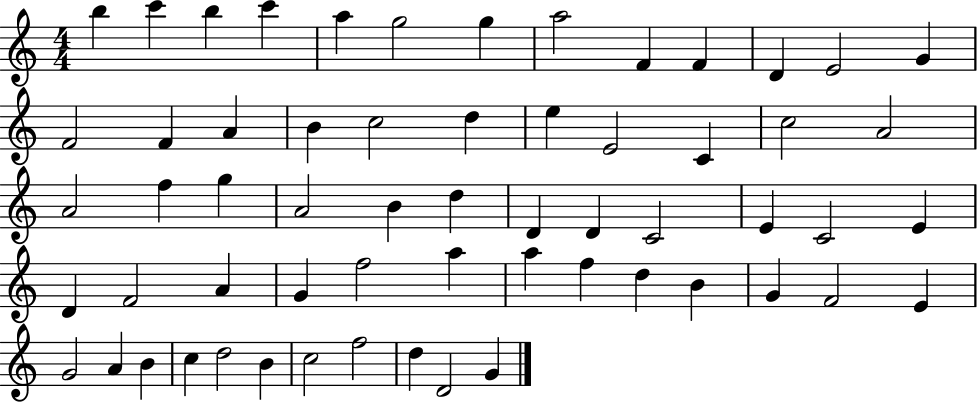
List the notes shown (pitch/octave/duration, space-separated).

B5/q C6/q B5/q C6/q A5/q G5/h G5/q A5/h F4/q F4/q D4/q E4/h G4/q F4/h F4/q A4/q B4/q C5/h D5/q E5/q E4/h C4/q C5/h A4/h A4/h F5/q G5/q A4/h B4/q D5/q D4/q D4/q C4/h E4/q C4/h E4/q D4/q F4/h A4/q G4/q F5/h A5/q A5/q F5/q D5/q B4/q G4/q F4/h E4/q G4/h A4/q B4/q C5/q D5/h B4/q C5/h F5/h D5/q D4/h G4/q